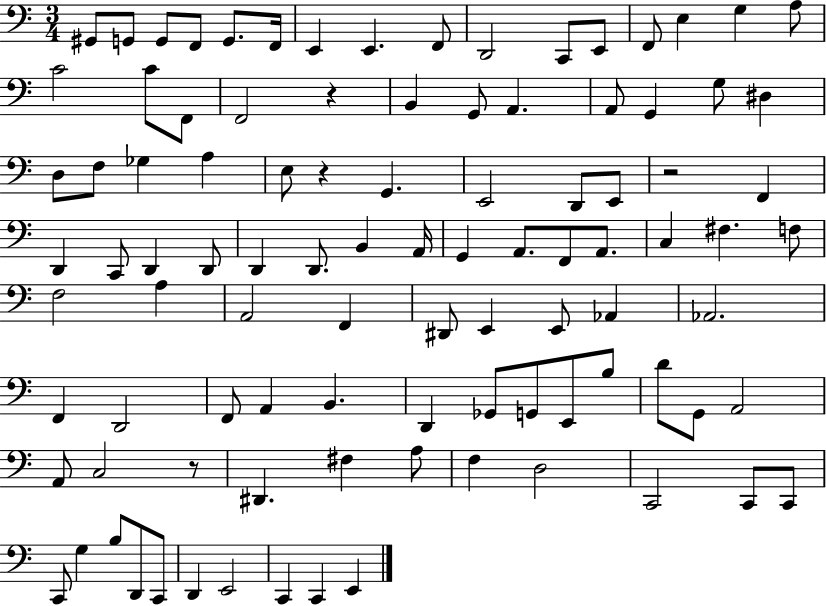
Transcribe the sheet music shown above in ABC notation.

X:1
T:
M:3/4
L:1/8
K:C clef=bass
^G,, =G,, =G,, F,, =G,,3/2 F,,/2 | E,,2 E,,3 F,, | D,,4 C,, E,, | F,, E,2 G,2 A, |
C4 C F,, | F,,4 z2 | B,,2 G,, A,,3 | A,, G,,2 G, ^D,2 |
D, F, _G,2 A,2 | E, z2 G,,3 | E,,4 D,, E,, | z4 F,,2 |
D,,2 C,, D,,2 D,, | D,,2 D,,3/2 B,,2 A,,/2 | G,,2 A,,3/2 F,, A,,3/2 | C,2 ^F,3 =F, |
F,4 A,2 | A,,4 F,,2 | ^D,, E,,2 E,, _A,,2 | _A,,6 |
F,,2 D,,4 | F,, A,,2 B,,3 | D,,2 _G,, =G,, E,, B, | D G,, A,,4 |
A,, C,4 z | ^D,,3 ^F,2 A, | F,2 D,4 | C,,4 C,, C,, |
C,, G,2 B, D,, C,, | D,,2 E,,4 | C,,2 C,,2 E,,2 |]